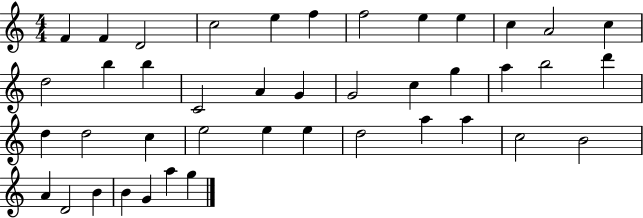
F4/q F4/q D4/h C5/h E5/q F5/q F5/h E5/q E5/q C5/q A4/h C5/q D5/h B5/q B5/q C4/h A4/q G4/q G4/h C5/q G5/q A5/q B5/h D6/q D5/q D5/h C5/q E5/h E5/q E5/q D5/h A5/q A5/q C5/h B4/h A4/q D4/h B4/q B4/q G4/q A5/q G5/q